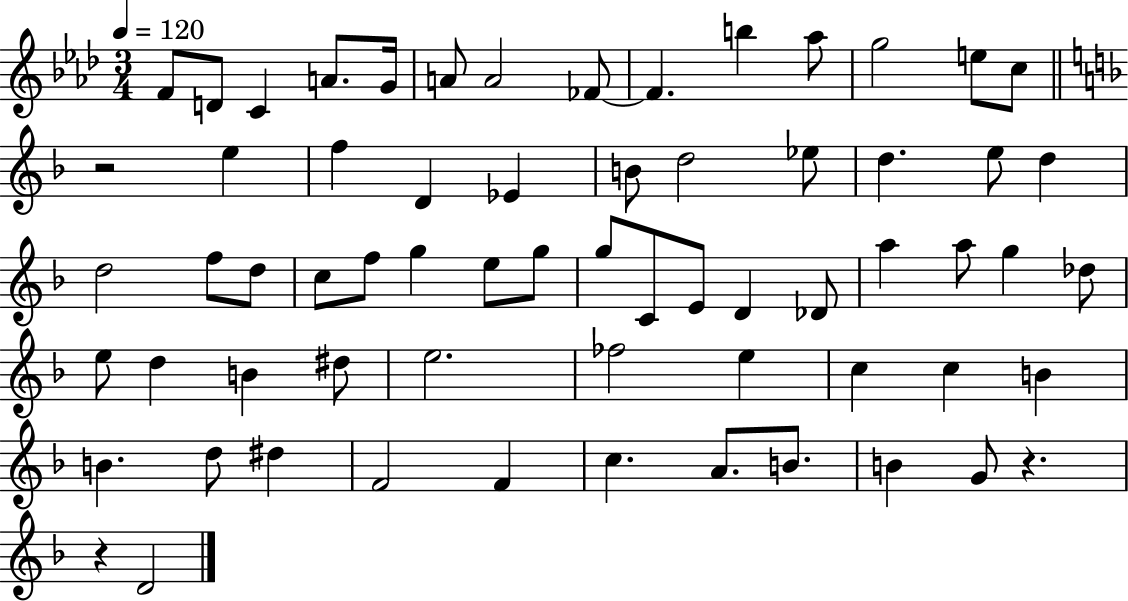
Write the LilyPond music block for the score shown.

{
  \clef treble
  \numericTimeSignature
  \time 3/4
  \key aes \major
  \tempo 4 = 120
  f'8 d'8 c'4 a'8. g'16 | a'8 a'2 fes'8~ | fes'4. b''4 aes''8 | g''2 e''8 c''8 | \break \bar "||" \break \key f \major r2 e''4 | f''4 d'4 ees'4 | b'8 d''2 ees''8 | d''4. e''8 d''4 | \break d''2 f''8 d''8 | c''8 f''8 g''4 e''8 g''8 | g''8 c'8 e'8 d'4 des'8 | a''4 a''8 g''4 des''8 | \break e''8 d''4 b'4 dis''8 | e''2. | fes''2 e''4 | c''4 c''4 b'4 | \break b'4. d''8 dis''4 | f'2 f'4 | c''4. a'8. b'8. | b'4 g'8 r4. | \break r4 d'2 | \bar "|."
}